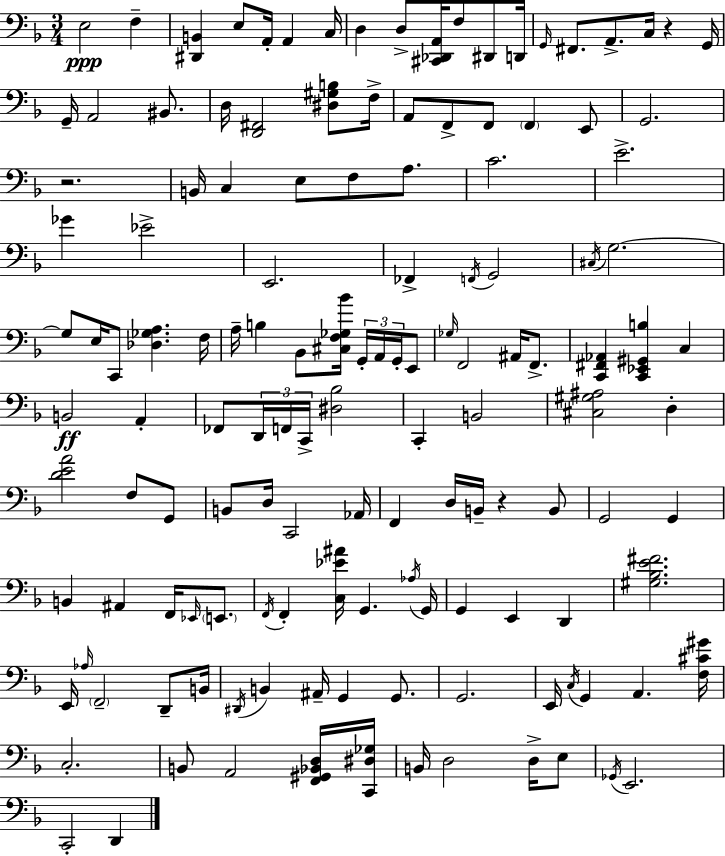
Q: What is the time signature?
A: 3/4